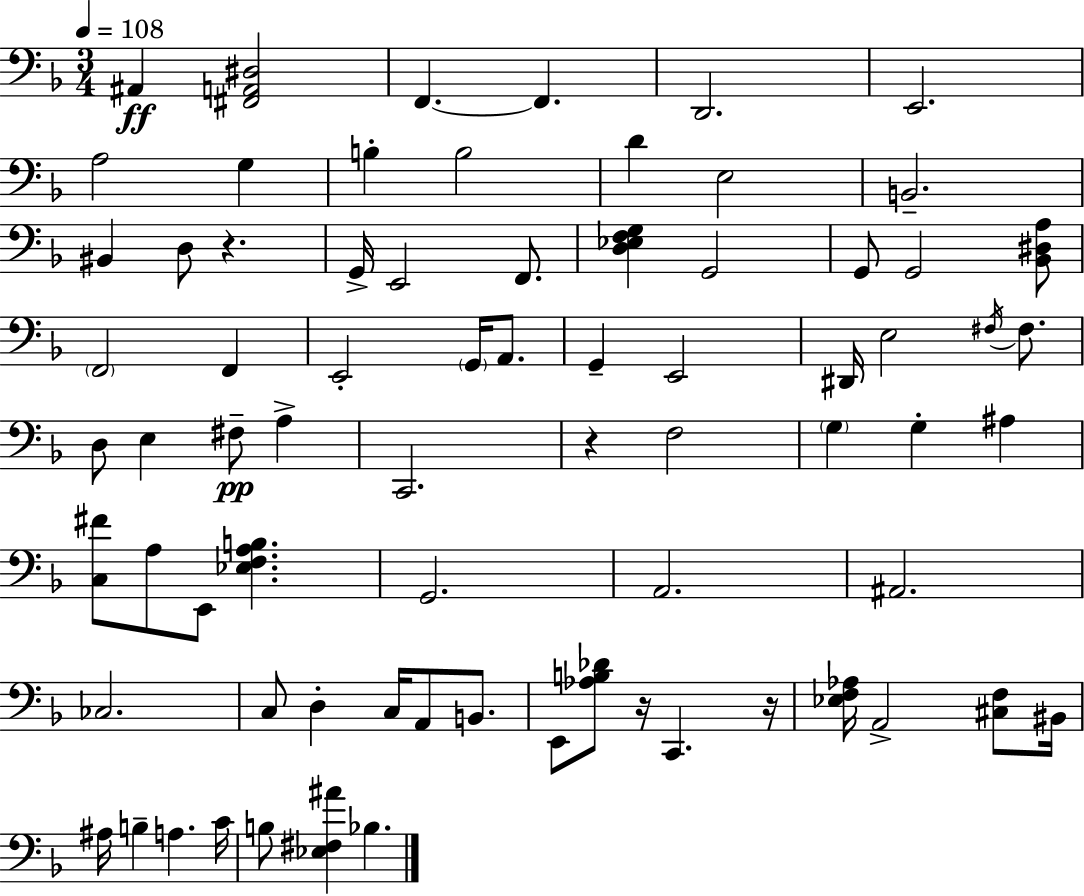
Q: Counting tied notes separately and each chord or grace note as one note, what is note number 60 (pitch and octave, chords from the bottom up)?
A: [Eb3,F3,Ab3]